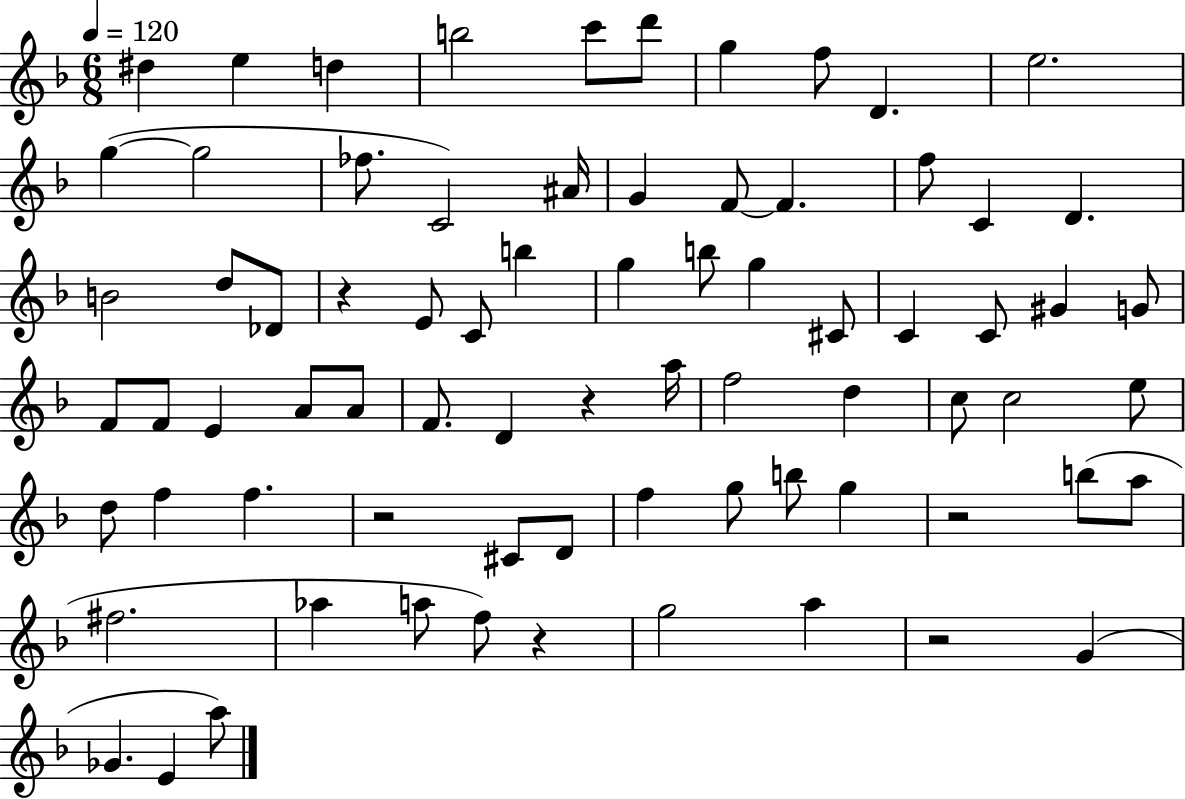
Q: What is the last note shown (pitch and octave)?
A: A5